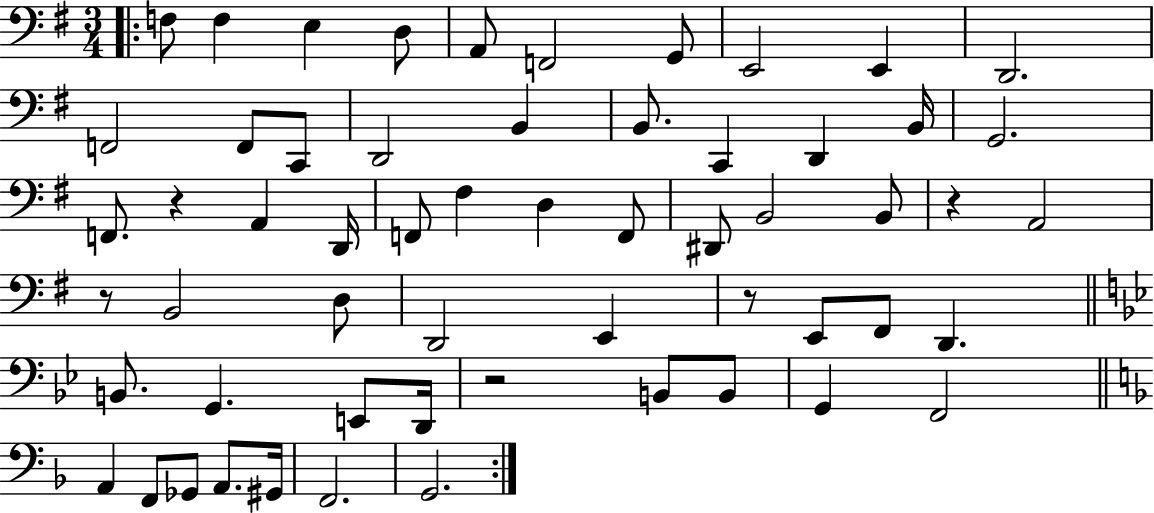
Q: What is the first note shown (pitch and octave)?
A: F3